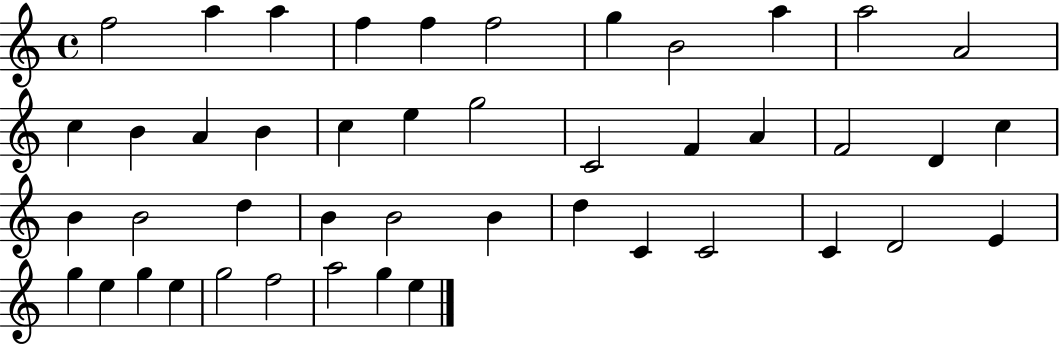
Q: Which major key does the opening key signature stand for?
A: C major